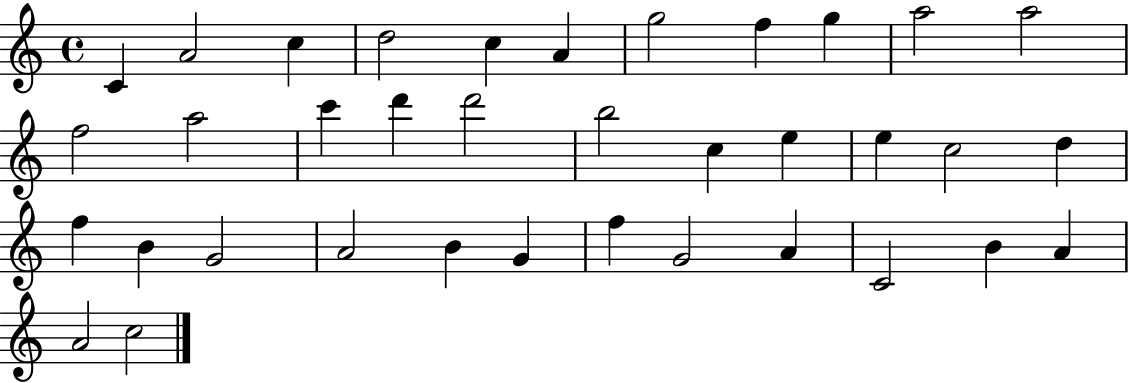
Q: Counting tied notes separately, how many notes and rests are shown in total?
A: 36